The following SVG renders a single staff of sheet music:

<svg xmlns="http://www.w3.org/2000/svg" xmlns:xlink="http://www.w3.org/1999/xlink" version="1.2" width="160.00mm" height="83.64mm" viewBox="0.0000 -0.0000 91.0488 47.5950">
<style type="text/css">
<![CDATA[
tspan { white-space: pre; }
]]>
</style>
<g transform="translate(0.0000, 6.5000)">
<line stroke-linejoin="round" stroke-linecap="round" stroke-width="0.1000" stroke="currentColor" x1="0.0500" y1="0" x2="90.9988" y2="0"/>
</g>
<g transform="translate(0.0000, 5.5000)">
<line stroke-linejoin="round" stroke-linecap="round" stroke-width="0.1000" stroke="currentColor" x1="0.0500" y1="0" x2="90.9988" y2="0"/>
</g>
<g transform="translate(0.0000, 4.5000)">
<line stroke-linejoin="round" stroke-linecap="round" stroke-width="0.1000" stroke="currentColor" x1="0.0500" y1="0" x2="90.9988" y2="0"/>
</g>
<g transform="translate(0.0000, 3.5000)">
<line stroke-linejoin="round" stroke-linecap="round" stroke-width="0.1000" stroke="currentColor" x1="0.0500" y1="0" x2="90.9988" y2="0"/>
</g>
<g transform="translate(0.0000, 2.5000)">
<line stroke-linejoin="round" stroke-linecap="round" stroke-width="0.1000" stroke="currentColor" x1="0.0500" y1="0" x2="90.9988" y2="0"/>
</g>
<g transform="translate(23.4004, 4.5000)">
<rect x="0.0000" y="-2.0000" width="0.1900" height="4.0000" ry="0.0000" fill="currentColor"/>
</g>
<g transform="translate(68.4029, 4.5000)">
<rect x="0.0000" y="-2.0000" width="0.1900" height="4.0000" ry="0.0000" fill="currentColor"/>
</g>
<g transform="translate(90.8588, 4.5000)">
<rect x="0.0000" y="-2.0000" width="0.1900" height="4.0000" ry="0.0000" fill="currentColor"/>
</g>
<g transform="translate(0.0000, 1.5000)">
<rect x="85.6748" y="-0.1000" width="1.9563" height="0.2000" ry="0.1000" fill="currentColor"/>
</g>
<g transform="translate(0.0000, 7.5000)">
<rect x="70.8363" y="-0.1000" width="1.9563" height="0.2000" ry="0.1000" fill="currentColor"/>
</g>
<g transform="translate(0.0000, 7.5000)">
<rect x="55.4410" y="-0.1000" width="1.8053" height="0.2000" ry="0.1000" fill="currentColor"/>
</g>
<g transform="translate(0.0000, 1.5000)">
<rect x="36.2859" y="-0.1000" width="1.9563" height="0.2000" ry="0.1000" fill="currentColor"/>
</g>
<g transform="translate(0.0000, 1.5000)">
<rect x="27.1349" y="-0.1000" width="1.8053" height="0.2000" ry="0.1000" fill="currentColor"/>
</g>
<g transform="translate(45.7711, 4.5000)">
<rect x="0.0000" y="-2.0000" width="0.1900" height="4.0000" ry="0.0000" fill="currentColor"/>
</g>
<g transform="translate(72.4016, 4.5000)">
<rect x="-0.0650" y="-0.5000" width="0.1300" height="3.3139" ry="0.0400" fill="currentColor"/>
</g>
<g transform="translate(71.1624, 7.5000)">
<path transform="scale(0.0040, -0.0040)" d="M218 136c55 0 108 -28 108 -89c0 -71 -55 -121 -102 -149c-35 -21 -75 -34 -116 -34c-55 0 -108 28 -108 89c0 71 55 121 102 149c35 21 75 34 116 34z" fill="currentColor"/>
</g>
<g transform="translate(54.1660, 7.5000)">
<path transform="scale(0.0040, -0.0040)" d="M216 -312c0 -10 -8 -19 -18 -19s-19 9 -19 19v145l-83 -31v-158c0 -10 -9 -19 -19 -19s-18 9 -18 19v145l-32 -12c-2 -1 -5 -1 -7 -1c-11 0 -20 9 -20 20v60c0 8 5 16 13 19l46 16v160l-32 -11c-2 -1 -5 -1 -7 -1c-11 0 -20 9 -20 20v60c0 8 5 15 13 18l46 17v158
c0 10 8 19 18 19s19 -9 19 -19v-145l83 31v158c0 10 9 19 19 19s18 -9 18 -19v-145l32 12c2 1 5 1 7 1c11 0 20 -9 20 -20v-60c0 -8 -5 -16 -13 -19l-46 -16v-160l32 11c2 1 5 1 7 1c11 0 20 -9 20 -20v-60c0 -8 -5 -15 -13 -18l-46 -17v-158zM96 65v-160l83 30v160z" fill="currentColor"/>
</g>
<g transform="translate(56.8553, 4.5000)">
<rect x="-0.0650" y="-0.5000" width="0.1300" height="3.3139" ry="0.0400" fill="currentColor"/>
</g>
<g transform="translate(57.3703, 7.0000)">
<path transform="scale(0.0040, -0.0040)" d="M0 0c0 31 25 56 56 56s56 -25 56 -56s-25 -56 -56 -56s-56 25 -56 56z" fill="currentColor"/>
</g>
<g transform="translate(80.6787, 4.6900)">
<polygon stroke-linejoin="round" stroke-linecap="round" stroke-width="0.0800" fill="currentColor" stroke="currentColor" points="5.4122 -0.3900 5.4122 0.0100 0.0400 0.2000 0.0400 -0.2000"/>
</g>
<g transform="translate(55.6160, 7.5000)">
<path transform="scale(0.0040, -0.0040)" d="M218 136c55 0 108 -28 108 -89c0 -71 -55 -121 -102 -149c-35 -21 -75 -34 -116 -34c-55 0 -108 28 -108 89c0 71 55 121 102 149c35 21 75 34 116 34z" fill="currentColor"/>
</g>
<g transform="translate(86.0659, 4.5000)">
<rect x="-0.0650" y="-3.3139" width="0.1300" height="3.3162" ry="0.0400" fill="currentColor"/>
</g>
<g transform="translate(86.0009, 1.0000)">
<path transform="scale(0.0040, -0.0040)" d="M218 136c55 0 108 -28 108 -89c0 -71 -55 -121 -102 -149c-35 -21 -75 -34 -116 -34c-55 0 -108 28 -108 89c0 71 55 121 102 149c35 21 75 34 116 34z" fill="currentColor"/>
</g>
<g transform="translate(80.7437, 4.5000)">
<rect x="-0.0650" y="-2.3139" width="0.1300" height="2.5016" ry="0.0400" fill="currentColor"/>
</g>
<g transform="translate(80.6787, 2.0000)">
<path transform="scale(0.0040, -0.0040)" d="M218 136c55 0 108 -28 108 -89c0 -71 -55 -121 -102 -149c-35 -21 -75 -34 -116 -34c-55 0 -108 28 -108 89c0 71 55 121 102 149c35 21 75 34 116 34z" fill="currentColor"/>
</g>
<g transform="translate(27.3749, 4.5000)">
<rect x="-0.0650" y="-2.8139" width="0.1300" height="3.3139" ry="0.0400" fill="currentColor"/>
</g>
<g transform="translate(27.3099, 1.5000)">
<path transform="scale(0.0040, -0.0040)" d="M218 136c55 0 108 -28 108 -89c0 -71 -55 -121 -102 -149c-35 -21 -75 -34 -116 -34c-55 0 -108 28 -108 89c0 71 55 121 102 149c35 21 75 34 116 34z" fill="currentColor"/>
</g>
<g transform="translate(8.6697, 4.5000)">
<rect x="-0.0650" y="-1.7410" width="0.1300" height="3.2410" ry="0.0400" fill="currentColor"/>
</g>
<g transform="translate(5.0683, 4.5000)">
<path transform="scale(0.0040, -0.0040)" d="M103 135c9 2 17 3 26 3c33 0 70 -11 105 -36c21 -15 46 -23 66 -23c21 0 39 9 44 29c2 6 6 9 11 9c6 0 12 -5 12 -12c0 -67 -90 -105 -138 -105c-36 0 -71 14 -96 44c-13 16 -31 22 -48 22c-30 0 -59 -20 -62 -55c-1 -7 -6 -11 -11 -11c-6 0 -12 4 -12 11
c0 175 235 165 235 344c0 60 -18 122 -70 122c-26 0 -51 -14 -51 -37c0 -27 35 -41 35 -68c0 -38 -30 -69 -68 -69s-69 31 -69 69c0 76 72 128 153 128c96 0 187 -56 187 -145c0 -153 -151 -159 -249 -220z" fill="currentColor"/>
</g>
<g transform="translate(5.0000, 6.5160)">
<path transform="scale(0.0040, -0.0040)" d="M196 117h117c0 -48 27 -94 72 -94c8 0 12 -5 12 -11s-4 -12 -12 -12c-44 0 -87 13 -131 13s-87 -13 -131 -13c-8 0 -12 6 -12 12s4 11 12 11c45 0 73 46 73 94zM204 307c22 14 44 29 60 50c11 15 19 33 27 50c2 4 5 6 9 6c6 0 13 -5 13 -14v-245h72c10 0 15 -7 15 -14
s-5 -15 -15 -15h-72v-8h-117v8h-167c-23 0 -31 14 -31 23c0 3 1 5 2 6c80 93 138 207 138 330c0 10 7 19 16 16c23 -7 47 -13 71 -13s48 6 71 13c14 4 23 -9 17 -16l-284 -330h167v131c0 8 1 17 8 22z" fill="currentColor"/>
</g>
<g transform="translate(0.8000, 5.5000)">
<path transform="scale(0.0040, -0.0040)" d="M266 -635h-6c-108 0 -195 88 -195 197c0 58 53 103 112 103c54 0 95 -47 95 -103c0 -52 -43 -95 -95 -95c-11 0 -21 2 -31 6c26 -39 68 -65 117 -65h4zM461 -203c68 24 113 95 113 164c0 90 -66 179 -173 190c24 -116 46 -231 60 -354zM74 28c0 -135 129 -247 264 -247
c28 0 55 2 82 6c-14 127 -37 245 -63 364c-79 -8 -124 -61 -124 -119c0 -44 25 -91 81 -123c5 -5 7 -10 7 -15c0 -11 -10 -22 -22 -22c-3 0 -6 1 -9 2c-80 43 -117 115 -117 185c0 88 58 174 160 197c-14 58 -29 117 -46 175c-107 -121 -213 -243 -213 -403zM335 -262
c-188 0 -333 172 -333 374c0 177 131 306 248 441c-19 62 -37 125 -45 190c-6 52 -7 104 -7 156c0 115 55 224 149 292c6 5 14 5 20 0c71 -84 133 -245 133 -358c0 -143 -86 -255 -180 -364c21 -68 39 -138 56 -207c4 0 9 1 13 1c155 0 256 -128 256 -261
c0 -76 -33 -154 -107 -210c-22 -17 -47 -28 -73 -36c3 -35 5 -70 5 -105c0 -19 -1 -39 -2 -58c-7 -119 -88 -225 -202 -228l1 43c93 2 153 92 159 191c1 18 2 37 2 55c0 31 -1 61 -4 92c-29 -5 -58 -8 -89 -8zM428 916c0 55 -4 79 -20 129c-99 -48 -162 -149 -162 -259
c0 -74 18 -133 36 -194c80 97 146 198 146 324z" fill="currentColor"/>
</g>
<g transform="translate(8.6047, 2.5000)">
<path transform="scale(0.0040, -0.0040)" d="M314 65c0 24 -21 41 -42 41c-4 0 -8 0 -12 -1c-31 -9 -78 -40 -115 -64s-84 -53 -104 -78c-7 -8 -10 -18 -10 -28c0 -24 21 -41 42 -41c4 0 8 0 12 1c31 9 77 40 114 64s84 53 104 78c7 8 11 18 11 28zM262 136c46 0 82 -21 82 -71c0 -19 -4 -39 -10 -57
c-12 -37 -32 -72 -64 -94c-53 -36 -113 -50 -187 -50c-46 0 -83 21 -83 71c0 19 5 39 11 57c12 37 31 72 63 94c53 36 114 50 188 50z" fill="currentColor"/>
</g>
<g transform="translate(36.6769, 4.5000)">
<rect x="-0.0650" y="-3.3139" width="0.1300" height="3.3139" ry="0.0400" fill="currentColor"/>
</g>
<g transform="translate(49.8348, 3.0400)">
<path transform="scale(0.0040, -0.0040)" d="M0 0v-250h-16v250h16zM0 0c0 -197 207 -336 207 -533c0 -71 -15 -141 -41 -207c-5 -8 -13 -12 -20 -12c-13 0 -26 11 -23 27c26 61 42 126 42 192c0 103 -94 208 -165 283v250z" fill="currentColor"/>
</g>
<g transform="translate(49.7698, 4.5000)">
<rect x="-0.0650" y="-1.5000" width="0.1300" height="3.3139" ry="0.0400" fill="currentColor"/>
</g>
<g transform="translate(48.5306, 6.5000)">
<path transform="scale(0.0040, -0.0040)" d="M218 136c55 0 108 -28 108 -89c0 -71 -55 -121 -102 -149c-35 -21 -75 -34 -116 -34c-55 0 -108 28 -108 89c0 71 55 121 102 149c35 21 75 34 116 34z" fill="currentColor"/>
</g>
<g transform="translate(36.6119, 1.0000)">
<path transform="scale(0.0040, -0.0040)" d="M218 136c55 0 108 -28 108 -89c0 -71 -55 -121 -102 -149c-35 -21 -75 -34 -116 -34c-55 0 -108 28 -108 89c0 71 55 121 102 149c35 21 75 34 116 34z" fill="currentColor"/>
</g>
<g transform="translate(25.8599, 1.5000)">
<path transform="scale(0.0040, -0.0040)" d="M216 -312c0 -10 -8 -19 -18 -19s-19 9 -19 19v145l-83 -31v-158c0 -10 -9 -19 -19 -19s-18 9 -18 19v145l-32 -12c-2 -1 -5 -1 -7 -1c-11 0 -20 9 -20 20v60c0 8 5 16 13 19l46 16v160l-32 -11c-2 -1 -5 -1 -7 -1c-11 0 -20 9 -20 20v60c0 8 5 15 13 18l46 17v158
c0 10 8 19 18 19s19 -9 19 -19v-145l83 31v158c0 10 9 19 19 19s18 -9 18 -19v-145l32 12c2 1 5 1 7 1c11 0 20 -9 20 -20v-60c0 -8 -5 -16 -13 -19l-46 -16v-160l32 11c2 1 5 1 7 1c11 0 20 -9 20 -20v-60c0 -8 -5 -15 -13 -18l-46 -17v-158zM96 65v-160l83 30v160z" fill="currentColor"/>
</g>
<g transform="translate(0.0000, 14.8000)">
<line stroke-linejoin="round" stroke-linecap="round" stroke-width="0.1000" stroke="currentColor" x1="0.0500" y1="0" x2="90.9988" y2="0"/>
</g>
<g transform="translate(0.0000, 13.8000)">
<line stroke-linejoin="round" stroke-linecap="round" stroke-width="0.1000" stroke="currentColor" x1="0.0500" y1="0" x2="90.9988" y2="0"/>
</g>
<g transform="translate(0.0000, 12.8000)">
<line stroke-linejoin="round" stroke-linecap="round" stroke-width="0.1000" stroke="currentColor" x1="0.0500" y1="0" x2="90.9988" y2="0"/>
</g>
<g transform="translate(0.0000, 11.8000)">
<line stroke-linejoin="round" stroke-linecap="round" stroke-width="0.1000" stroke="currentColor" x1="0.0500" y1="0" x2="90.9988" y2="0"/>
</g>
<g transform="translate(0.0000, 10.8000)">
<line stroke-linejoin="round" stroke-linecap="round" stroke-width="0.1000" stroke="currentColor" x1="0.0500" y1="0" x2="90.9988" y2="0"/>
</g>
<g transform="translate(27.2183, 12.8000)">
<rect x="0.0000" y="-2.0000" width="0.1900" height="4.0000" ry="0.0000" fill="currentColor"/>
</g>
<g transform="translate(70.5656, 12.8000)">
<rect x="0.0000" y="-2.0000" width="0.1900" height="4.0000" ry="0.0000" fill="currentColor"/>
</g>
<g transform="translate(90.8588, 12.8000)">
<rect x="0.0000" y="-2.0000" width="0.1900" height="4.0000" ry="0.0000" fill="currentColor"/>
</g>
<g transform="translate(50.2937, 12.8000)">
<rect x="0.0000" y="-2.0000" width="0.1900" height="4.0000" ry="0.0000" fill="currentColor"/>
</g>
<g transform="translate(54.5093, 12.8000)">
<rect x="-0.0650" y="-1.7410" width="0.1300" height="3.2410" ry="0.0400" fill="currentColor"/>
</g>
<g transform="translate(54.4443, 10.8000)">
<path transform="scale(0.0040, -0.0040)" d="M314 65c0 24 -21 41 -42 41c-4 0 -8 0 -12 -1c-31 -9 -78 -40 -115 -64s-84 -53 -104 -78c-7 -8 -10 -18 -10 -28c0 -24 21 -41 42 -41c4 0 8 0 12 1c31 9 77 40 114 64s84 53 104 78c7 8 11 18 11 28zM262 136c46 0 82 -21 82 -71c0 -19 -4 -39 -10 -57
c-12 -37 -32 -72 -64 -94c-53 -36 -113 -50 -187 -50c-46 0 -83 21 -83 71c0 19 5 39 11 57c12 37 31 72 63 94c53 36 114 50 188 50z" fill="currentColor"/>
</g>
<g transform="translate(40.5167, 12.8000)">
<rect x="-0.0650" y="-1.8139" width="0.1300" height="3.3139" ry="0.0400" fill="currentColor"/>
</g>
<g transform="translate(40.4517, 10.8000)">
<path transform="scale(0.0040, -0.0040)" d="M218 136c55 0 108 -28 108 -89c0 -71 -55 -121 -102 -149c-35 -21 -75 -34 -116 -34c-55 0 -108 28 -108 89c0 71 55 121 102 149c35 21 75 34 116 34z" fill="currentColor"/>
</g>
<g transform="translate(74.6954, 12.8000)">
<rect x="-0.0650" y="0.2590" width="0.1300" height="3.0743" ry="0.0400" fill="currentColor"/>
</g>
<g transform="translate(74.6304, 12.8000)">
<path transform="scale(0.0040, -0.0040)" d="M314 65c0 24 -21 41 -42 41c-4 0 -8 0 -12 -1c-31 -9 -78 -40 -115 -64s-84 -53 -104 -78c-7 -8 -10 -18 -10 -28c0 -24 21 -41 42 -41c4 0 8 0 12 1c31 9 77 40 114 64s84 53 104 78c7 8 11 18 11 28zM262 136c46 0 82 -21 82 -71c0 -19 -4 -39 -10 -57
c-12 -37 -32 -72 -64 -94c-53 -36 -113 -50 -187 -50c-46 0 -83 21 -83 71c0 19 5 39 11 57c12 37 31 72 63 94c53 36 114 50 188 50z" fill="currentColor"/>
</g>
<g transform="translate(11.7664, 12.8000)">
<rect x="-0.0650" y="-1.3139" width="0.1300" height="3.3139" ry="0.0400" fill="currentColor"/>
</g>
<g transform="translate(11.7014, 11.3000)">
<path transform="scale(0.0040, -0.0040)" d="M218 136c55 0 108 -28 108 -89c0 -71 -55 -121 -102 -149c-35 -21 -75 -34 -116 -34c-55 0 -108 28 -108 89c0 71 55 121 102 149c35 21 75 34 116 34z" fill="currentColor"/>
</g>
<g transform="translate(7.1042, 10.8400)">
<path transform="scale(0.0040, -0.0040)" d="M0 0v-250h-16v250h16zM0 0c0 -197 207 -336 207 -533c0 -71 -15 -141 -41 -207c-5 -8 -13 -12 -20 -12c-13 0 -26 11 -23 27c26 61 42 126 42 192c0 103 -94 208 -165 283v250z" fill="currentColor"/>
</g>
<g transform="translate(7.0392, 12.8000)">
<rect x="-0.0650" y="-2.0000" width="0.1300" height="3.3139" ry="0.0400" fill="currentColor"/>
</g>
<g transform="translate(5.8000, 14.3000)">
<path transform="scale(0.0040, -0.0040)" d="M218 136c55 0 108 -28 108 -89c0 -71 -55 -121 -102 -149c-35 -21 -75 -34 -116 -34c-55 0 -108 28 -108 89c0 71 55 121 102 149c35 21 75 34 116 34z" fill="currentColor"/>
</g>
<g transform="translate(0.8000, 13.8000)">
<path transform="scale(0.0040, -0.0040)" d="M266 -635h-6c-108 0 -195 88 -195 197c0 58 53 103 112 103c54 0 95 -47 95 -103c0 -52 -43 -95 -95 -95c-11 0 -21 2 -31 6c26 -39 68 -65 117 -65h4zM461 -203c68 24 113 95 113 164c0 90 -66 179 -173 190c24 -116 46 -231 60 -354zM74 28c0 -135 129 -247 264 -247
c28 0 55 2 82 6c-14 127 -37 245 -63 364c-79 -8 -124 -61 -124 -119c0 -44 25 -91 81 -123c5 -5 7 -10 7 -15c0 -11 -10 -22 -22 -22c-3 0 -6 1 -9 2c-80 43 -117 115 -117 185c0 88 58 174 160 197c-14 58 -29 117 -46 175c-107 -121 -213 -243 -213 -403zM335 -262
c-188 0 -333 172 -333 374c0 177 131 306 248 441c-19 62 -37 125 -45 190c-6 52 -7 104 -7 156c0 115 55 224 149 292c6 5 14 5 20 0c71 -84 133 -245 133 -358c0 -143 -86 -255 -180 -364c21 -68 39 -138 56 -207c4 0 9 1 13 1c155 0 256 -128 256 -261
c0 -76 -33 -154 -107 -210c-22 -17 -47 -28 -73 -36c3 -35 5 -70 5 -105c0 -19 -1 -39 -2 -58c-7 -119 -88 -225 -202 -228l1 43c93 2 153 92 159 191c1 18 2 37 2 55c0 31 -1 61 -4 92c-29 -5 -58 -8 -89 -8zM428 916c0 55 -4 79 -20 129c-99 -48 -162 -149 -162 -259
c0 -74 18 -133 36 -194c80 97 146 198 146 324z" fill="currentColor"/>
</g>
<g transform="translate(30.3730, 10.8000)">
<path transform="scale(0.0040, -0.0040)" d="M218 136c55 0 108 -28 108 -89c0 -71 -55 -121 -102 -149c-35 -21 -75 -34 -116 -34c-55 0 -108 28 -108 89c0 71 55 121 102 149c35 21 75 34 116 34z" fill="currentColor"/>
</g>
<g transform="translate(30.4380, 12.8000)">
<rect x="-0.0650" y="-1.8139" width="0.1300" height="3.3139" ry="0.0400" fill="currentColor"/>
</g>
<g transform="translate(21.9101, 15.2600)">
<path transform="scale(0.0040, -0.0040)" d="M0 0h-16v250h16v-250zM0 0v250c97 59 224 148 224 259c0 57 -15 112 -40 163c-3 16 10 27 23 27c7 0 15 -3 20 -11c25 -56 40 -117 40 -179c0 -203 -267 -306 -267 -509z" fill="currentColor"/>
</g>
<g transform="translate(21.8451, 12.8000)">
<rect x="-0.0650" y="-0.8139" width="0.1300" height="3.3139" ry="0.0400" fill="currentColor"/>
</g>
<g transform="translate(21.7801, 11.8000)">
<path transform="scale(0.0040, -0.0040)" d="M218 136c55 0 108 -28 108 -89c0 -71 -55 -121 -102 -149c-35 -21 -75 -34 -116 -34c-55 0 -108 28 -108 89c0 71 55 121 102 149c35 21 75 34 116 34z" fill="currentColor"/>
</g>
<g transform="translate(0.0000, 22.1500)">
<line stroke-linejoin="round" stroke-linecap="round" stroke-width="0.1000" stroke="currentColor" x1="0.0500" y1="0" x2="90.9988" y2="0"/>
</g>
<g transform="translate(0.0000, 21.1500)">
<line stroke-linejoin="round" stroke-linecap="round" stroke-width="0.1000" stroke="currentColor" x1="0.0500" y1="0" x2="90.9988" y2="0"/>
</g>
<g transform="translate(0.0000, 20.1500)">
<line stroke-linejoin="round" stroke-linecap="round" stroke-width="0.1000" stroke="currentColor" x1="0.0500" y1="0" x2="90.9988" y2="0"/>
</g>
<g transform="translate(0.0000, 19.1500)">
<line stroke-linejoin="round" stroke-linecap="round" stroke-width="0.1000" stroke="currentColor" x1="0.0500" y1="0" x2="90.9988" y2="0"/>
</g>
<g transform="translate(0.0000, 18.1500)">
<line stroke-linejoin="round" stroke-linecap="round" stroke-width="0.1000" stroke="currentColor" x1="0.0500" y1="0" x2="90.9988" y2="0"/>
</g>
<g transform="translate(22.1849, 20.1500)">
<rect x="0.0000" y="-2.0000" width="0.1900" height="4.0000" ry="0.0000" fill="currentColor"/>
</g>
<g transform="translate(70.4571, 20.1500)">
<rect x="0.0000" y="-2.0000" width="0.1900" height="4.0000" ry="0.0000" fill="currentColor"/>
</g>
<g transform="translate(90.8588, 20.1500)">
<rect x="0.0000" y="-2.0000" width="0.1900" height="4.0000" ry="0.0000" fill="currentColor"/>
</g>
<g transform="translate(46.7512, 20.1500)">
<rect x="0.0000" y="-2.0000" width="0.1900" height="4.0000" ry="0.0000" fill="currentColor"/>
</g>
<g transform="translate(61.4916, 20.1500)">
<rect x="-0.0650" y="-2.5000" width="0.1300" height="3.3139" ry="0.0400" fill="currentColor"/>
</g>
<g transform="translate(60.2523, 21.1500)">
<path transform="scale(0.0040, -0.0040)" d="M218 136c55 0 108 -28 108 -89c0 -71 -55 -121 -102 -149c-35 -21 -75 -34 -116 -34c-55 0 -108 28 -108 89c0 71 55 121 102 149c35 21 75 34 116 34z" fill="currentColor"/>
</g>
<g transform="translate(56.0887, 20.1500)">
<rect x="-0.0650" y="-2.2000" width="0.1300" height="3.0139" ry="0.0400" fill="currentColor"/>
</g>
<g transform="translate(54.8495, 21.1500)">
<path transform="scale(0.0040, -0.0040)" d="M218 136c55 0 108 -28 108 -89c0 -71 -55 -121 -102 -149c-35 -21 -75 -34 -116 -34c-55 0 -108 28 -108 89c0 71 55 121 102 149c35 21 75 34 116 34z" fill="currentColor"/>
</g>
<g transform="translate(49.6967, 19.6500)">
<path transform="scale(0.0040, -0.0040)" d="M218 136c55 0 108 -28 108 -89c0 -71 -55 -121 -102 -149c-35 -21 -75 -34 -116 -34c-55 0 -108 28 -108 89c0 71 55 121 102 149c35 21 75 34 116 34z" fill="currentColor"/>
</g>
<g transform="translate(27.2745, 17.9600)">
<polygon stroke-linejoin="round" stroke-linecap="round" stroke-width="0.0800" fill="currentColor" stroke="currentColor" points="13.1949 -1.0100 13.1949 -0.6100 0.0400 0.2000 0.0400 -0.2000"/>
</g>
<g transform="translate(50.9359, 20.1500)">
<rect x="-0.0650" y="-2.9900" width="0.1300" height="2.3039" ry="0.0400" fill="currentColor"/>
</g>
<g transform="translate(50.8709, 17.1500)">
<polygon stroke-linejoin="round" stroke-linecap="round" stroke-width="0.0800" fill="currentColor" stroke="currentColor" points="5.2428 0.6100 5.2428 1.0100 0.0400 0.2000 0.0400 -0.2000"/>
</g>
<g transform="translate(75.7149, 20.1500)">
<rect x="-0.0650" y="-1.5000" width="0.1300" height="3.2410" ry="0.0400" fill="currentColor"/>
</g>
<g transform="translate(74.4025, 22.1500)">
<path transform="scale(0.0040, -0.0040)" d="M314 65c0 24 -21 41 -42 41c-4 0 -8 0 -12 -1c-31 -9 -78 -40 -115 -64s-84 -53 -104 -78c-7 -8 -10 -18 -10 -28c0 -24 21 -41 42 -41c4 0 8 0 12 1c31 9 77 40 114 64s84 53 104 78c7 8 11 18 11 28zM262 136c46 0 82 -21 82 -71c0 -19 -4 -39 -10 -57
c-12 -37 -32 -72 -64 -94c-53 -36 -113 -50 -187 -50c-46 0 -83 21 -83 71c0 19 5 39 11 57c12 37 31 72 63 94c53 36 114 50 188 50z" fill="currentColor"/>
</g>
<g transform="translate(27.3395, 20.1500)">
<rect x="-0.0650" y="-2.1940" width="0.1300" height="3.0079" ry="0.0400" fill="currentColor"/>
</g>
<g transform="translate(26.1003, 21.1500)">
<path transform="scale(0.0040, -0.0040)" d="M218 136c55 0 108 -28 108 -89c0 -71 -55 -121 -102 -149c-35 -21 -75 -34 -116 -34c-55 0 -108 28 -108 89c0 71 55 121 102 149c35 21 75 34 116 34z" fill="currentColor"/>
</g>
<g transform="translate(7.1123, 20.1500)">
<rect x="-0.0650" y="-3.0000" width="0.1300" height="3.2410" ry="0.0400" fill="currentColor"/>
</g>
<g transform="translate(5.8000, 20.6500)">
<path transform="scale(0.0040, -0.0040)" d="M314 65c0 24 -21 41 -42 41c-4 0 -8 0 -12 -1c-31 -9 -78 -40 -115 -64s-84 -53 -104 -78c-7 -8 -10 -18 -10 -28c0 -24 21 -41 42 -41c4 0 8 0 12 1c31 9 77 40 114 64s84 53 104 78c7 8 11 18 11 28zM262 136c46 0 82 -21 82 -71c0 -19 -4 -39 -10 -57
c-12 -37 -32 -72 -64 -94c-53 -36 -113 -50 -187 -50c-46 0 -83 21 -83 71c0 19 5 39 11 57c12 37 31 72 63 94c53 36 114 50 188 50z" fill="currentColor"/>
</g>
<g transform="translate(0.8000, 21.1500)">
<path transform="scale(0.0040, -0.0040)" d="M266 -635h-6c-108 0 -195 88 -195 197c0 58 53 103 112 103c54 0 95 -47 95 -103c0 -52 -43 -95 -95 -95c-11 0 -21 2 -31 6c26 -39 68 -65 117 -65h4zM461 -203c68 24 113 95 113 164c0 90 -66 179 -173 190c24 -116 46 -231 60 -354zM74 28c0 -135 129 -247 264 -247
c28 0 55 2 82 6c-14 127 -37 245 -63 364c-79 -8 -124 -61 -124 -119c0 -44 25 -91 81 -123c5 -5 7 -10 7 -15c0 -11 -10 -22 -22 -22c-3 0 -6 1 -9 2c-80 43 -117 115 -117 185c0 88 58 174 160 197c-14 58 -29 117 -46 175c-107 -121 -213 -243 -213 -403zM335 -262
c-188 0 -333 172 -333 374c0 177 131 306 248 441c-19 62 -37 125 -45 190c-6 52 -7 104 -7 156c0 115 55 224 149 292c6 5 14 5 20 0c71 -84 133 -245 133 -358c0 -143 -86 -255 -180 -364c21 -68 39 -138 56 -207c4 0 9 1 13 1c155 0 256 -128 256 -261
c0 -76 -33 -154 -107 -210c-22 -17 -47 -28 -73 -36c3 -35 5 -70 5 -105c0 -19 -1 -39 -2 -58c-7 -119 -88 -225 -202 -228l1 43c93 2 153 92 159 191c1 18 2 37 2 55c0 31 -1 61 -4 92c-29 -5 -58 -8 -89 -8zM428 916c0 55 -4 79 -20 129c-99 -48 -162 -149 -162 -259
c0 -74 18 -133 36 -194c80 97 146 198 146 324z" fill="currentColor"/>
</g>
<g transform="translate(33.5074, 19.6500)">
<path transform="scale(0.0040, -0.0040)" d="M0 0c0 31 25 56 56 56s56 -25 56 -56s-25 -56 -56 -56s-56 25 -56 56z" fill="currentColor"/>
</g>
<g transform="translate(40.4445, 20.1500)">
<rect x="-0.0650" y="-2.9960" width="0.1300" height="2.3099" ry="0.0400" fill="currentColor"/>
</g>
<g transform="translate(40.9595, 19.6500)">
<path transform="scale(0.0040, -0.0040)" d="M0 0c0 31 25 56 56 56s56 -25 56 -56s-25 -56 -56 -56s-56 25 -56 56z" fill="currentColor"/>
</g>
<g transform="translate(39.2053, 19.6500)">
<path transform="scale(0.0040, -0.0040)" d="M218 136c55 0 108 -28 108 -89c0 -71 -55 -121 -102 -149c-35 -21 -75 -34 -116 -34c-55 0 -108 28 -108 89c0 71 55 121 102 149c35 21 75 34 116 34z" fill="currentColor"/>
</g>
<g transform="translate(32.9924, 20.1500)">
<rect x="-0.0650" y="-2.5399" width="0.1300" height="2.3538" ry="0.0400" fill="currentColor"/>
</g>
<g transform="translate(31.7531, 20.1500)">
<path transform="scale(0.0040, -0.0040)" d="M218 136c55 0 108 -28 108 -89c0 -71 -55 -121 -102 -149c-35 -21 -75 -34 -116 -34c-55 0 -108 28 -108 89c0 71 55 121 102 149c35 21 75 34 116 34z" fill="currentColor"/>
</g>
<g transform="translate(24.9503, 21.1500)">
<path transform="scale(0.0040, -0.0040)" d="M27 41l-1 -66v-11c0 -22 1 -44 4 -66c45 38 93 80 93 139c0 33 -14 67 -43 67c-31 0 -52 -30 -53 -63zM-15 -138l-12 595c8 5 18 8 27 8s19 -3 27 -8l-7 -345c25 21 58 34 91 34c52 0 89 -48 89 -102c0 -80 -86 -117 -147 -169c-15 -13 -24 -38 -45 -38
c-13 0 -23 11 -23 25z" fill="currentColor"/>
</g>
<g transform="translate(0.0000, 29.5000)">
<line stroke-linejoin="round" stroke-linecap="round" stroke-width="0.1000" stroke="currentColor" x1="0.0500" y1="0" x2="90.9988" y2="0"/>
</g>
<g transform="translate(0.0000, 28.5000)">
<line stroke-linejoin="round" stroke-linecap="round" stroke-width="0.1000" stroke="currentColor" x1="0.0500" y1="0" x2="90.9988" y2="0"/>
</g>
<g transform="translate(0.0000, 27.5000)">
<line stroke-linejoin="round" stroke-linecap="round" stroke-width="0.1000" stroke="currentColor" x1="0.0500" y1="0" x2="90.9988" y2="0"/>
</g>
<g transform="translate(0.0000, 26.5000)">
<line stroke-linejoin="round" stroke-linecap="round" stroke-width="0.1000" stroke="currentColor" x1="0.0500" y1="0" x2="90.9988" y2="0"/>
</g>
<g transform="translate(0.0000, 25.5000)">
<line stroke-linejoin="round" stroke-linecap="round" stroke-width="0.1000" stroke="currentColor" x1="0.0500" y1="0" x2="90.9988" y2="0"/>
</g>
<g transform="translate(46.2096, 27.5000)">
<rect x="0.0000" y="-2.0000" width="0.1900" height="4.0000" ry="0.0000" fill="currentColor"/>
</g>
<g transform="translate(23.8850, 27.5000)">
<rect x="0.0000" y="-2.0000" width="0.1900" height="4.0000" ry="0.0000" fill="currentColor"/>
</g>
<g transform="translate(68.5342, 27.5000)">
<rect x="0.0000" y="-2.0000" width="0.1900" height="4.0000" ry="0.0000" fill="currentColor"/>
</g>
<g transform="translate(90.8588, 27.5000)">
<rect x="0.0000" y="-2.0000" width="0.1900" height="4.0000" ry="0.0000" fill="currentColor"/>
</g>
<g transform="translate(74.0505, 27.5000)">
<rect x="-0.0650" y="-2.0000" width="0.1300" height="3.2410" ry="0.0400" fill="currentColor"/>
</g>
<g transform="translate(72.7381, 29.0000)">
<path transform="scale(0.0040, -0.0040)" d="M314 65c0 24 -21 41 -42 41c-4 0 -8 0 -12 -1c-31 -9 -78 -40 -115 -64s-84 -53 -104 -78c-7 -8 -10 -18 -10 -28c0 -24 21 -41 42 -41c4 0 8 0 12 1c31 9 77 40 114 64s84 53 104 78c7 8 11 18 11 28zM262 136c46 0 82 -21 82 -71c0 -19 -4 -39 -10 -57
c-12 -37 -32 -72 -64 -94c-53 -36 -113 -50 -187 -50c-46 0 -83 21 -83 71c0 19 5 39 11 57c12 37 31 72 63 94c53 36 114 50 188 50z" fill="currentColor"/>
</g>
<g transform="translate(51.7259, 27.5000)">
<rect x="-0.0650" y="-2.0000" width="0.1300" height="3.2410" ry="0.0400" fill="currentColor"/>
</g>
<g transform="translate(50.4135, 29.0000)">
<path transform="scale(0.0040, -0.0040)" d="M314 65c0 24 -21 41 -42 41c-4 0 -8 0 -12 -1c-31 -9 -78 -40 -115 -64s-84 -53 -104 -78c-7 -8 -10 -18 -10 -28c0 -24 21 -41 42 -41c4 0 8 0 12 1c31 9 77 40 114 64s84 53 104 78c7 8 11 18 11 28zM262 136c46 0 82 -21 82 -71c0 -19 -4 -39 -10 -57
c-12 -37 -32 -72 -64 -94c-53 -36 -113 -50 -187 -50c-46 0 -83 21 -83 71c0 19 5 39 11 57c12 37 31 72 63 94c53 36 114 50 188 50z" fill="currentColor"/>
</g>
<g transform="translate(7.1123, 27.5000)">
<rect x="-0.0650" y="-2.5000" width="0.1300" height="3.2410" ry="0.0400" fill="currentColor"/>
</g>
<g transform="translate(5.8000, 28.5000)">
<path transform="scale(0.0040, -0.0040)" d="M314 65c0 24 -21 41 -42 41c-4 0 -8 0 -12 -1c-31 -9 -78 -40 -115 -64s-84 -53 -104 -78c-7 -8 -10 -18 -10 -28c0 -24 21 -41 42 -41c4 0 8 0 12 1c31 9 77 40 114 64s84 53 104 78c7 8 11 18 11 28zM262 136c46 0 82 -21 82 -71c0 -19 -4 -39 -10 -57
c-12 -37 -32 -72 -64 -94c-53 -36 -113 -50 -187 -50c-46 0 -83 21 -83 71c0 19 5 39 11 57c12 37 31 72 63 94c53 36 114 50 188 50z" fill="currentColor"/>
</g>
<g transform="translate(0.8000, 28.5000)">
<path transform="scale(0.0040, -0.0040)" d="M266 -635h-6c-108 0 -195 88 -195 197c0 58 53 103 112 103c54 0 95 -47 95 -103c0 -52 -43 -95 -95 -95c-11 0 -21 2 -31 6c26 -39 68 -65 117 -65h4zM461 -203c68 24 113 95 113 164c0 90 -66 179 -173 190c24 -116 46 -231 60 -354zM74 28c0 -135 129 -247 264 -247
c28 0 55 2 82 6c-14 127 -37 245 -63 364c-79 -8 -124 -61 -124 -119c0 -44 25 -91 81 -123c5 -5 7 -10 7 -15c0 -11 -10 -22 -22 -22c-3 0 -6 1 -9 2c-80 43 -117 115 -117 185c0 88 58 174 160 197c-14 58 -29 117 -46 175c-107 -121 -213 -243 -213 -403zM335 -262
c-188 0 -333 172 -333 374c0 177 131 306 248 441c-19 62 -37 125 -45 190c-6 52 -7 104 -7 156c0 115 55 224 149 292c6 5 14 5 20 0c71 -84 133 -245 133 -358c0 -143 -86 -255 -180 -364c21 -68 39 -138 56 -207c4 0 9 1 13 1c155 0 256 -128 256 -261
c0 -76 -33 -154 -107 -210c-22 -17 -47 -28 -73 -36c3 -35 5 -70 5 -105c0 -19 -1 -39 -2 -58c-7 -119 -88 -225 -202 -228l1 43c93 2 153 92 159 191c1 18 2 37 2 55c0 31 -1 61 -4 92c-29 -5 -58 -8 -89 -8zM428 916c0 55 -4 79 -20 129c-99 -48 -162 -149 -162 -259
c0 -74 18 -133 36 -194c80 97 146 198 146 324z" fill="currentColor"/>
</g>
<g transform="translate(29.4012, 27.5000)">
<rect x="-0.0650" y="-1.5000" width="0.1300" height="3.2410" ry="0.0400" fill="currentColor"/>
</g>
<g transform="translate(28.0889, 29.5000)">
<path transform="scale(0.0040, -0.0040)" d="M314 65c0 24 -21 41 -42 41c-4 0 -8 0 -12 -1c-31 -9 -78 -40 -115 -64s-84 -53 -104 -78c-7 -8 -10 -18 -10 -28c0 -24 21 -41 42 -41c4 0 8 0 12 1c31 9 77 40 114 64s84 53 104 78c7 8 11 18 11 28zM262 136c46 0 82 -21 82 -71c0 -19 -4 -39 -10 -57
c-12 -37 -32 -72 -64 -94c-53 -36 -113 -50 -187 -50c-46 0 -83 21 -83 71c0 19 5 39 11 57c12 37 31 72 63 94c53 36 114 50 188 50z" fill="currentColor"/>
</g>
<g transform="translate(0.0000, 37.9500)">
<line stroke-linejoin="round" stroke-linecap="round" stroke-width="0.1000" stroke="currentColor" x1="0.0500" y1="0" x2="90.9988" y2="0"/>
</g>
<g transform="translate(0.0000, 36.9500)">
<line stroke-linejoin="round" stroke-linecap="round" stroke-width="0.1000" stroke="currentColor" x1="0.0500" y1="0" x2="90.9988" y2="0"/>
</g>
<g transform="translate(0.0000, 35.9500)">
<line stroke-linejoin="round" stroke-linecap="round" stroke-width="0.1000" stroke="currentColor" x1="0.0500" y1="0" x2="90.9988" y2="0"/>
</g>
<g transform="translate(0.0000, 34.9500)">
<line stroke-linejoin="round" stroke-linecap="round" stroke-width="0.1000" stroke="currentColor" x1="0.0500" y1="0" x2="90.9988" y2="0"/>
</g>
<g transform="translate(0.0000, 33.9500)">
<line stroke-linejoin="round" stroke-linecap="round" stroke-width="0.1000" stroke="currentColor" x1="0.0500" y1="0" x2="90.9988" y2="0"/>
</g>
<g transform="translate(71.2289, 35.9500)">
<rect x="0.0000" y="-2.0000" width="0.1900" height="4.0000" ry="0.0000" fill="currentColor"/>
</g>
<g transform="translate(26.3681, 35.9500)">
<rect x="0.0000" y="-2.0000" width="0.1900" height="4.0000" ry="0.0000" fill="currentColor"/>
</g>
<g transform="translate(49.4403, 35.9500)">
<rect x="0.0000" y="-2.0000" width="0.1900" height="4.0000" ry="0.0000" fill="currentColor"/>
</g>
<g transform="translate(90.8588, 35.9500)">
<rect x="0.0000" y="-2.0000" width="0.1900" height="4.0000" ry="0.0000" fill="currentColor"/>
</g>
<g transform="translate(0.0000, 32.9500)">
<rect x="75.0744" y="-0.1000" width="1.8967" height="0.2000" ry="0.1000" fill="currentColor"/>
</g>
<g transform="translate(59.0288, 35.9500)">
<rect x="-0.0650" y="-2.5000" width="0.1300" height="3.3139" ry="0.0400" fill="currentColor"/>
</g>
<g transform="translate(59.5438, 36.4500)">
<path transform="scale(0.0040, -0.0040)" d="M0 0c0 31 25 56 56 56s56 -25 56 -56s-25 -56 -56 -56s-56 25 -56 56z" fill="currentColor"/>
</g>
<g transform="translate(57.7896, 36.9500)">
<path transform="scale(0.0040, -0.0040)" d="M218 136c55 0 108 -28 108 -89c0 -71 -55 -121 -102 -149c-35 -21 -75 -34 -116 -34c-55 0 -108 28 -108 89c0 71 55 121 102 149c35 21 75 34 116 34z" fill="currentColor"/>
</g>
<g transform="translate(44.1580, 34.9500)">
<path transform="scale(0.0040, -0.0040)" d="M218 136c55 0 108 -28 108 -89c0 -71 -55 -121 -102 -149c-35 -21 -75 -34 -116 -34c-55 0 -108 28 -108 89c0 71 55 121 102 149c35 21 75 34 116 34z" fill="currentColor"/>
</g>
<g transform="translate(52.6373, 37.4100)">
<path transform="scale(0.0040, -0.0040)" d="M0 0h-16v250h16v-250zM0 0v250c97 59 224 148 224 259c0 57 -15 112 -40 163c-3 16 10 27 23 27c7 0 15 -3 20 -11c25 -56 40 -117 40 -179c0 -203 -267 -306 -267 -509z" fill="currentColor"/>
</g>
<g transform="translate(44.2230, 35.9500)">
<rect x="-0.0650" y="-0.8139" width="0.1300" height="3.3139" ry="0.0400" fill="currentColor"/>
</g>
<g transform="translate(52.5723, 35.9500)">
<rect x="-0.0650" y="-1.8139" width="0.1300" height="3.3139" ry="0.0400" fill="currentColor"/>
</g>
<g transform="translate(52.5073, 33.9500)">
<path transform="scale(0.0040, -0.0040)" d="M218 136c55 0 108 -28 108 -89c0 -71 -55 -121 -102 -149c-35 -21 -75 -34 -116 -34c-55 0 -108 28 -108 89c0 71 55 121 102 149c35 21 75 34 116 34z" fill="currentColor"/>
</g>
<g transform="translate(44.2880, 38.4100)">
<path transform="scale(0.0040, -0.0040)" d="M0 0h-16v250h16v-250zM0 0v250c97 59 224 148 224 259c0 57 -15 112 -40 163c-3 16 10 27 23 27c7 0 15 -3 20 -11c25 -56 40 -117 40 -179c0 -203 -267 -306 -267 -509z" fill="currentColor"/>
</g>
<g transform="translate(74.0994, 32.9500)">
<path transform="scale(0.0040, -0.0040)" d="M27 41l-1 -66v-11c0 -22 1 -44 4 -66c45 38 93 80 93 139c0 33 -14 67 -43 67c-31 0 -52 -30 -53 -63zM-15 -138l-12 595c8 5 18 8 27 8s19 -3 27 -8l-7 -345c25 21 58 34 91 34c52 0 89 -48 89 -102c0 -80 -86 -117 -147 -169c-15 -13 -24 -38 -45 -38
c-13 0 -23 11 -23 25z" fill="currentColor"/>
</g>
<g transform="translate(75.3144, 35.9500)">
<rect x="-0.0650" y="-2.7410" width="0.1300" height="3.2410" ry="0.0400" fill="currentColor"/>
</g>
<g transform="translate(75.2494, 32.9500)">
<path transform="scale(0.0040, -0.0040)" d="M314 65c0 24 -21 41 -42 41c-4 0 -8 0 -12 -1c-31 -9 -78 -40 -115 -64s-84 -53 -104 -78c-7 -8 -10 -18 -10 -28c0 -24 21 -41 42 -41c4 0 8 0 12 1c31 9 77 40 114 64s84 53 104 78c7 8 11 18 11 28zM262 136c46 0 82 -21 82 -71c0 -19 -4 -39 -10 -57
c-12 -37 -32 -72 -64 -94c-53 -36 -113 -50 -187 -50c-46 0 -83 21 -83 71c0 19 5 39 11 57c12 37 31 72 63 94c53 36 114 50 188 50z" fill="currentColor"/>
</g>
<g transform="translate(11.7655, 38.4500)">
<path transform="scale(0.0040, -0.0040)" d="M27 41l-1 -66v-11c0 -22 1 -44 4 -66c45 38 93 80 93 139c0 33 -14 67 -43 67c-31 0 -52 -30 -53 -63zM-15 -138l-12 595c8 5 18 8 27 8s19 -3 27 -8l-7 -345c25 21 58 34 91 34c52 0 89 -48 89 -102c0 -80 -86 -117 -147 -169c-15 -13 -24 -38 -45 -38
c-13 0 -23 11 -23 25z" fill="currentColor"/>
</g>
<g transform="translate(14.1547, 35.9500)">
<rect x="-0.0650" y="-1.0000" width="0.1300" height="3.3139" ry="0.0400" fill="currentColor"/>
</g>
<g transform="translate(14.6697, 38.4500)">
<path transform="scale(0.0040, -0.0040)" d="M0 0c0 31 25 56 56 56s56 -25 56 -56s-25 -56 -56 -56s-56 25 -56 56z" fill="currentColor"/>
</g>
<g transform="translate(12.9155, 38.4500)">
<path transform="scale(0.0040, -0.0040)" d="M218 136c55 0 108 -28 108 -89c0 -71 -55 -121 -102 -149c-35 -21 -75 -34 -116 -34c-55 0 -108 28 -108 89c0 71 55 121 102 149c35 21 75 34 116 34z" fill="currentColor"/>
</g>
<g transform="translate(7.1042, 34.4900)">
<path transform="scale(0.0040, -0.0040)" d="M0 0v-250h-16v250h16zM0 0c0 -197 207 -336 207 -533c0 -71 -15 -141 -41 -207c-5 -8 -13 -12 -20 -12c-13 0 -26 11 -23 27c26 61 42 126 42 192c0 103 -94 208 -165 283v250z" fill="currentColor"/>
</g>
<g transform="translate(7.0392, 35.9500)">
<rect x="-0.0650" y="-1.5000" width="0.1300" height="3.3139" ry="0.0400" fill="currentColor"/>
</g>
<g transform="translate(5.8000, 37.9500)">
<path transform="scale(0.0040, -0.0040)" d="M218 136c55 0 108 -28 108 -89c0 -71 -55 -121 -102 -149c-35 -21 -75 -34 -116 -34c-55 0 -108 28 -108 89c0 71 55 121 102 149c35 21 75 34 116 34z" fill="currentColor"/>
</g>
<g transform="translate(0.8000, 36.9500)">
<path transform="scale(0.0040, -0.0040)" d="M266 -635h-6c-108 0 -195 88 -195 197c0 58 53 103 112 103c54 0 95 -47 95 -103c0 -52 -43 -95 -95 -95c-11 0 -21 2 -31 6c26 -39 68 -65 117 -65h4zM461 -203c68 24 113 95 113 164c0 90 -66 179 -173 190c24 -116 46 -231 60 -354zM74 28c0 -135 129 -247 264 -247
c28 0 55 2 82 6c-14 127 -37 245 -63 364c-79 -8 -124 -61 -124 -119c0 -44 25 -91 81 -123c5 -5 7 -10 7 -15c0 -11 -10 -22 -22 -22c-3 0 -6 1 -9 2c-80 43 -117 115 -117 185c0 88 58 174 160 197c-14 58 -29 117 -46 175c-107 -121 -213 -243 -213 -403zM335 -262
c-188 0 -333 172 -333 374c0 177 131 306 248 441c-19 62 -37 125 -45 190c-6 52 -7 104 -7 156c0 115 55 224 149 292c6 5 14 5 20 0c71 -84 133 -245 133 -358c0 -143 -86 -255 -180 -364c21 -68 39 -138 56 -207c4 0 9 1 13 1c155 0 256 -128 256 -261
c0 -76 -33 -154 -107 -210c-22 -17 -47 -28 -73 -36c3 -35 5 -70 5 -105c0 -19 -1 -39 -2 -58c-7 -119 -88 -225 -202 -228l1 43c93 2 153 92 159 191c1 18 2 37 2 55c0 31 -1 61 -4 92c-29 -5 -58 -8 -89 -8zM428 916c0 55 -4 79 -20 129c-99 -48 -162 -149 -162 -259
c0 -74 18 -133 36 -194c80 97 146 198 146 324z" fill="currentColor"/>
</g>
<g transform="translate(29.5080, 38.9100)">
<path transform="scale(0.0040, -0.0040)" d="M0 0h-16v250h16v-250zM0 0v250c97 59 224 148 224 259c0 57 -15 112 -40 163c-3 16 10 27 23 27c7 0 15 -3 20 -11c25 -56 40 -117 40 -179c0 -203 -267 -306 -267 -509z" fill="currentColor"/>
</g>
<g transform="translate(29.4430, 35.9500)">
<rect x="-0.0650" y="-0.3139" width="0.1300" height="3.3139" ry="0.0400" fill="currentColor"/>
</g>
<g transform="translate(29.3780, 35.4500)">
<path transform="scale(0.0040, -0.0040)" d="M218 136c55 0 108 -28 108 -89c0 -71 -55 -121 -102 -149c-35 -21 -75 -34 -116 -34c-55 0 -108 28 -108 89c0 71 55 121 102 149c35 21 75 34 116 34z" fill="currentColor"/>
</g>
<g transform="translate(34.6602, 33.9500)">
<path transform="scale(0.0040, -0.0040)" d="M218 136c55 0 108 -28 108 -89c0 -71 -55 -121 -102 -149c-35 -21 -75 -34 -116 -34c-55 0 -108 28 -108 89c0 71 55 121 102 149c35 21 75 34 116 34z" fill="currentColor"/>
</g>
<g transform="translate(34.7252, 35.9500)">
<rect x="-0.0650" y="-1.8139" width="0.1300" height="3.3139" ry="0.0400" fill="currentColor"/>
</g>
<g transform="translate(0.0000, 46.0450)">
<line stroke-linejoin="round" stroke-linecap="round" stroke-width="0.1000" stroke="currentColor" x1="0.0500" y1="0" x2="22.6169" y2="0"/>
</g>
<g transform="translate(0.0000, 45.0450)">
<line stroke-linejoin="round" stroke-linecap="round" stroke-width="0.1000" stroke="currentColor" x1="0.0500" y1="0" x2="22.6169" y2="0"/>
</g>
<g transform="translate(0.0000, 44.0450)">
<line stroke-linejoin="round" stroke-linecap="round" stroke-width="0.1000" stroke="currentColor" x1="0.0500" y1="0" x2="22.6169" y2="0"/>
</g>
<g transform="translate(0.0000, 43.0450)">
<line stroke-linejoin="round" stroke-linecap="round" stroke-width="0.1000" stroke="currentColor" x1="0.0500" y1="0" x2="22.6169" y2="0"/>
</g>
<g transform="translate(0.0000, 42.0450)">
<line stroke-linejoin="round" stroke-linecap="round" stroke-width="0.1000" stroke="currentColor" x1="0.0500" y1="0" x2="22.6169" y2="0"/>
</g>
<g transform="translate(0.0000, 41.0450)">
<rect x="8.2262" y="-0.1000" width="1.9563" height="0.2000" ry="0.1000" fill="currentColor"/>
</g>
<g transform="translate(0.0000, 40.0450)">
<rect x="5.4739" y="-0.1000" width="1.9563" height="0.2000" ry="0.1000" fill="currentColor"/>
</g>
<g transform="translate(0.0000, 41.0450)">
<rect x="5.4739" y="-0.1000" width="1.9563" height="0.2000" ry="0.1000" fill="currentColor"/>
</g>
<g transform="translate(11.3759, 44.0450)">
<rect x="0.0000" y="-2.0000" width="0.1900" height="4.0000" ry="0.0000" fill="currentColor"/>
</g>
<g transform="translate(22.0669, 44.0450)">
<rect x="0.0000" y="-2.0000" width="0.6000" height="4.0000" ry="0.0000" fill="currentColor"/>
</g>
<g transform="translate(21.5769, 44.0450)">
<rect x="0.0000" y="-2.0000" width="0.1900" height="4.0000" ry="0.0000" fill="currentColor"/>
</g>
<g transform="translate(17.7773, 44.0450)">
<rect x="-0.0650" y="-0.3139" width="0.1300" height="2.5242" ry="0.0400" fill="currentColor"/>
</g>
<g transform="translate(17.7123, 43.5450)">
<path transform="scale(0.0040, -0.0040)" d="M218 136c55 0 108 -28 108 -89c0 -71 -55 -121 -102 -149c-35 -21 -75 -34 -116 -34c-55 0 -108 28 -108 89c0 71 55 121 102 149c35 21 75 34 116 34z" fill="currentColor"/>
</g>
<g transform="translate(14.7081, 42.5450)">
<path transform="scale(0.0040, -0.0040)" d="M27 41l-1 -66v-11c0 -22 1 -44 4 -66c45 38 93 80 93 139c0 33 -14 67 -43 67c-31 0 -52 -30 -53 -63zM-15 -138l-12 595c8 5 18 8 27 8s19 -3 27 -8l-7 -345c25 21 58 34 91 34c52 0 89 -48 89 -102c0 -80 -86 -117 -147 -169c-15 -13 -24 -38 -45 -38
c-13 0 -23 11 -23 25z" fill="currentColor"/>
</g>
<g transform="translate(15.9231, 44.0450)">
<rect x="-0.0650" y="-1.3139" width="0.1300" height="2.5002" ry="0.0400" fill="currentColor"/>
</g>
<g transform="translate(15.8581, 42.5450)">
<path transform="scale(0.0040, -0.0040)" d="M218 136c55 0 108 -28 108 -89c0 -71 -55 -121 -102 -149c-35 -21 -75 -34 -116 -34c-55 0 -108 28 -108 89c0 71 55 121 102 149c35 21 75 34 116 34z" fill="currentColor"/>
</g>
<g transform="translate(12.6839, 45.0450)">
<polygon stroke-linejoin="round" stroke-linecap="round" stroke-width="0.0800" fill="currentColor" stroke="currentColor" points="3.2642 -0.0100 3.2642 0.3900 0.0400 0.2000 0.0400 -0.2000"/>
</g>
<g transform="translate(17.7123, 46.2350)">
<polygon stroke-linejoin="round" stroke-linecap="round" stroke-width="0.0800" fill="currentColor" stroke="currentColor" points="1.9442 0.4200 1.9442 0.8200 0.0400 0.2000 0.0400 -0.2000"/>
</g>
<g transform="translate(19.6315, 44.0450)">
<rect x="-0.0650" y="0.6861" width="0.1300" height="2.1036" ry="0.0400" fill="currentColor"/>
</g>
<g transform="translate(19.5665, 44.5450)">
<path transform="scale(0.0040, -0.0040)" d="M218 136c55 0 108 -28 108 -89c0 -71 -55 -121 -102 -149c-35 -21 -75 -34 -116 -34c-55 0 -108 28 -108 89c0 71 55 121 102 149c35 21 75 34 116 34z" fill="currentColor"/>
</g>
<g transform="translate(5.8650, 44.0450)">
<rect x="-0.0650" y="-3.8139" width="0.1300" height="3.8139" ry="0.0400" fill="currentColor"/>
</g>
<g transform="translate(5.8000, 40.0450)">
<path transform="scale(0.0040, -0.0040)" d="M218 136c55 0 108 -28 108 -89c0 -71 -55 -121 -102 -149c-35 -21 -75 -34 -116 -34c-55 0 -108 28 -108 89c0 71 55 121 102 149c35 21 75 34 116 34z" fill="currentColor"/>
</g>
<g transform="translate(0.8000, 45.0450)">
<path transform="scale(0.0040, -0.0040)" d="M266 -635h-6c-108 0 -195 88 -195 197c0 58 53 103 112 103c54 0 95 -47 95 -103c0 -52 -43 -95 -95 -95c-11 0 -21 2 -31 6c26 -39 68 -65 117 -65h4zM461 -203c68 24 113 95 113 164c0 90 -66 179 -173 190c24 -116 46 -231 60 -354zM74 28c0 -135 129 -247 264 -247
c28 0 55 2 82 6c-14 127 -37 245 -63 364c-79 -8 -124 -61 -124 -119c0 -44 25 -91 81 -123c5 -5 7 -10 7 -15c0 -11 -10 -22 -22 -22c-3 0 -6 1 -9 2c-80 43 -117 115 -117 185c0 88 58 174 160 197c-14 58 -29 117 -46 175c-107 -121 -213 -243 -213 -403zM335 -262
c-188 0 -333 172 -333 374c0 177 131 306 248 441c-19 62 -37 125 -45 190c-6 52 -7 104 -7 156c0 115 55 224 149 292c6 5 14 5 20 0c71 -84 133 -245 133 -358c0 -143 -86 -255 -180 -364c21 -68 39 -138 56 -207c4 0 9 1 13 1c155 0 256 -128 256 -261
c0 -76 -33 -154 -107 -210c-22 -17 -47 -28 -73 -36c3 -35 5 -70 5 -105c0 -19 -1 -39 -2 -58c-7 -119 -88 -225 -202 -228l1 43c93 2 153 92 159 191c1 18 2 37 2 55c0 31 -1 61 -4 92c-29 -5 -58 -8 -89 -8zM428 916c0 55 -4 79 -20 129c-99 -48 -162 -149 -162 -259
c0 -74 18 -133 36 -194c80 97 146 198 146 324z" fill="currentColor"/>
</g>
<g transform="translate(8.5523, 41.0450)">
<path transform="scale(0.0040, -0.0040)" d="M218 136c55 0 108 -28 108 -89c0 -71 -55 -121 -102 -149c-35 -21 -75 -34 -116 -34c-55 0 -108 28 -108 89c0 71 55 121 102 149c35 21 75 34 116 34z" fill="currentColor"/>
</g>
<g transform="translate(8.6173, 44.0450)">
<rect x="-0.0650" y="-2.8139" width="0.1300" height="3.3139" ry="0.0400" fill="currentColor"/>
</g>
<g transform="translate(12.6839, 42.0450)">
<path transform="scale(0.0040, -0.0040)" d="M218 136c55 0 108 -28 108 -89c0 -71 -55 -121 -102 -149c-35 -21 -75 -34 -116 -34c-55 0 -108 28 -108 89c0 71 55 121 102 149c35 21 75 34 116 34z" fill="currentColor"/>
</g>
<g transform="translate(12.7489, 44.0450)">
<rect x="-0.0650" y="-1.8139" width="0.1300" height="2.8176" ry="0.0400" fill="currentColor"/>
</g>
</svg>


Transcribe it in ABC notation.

X:1
T:
M:2/4
L:1/8
K:C
f4 | ^a2 b2 | E ^C3 | C2 g b |
F e2 d | f2 f2 | f4 | B4 |
A4 | _G B3/2 c3/2 | c G G2 | E4 |
G4 | E4 | F4 | F4 |
E _D3 | c f2 d | f G3 | _a4 |
c'2 a2 | f _e c A |]